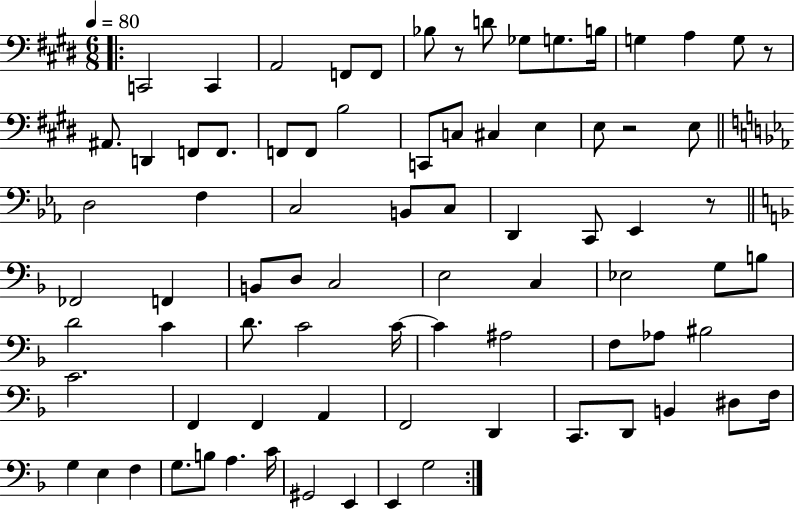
{
  \clef bass
  \numericTimeSignature
  \time 6/8
  \key e \major
  \tempo 4 = 80
  \repeat volta 2 { \bar ".|:" c,2 c,4 | a,2 f,8 f,8 | bes8 r8 d'8 ges8 g8. b16 | g4 a4 g8 r8 | \break ais,8. d,4 f,8 f,8. | f,8 f,8 b2 | c,8 c8 cis4 e4 | e8 r2 e8 | \break \bar "||" \break \key ees \major d2 f4 | c2 b,8 c8 | d,4 c,8 ees,4 r8 | \bar "||" \break \key f \major fes,2 f,4 | b,8 d8 c2 | e2 c4 | ees2 g8 b8 | \break d'2 c'4 | d'8. c'2 c'16~ | c'4 ais2 | f8 aes8 bis2 | \break c'2. | f,4 f,4 a,4 | f,2 d,4 | c,8. d,8 b,4 dis8 f16 | \break g4 e4 f4 | g8. b8 a4. c'16 | gis,2 e,4 | e,4 g2 | \break }
}